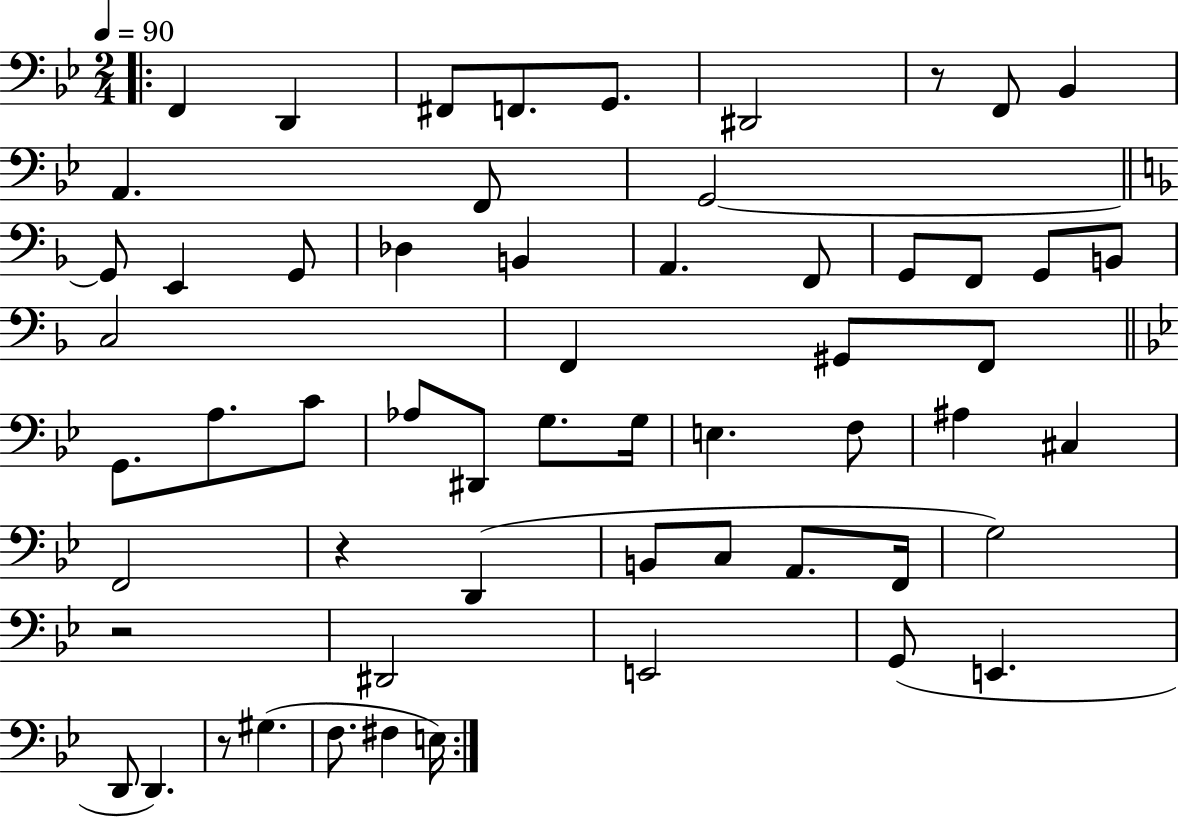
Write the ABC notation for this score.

X:1
T:
M:2/4
L:1/8
Q:1/4=90
K:Bb clef=bass
|: F,,2 D,,2 | ^F,, =F,,3/2 G,,3/2 | ^D,,4 | z F,, B,,2 |
A,,3 F,, | G,,4- ||
K:F clef=bass
G,, E,,2 G,, | _D,2 =B,,2 | A,,3 F,, | G,, F,, G,, =B,, |
C,4 | F,,2 ^G,, F,, ||
K:Bb clef=bass
G,,3/2 A,3/2 C | _A, ^D,, G,3/2 G,/2 | =E,3 F, | ^A,2 ^C,2 |
F,,4 | z2 (D,,2 | =B,, C, A,,3/2 F,,/2 | G,4) |
z4 | ^D,,4 | =E,,4 | (G,, =E,,3 |
D,, D,,3) | z (^G,3 | F,3/2 ^F,2 =E,/2) :|